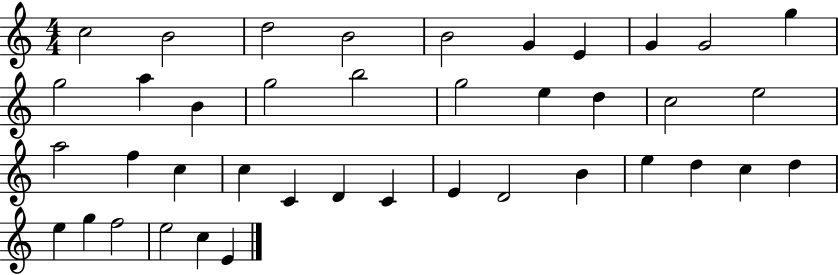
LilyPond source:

{
  \clef treble
  \numericTimeSignature
  \time 4/4
  \key c \major
  c''2 b'2 | d''2 b'2 | b'2 g'4 e'4 | g'4 g'2 g''4 | \break g''2 a''4 b'4 | g''2 b''2 | g''2 e''4 d''4 | c''2 e''2 | \break a''2 f''4 c''4 | c''4 c'4 d'4 c'4 | e'4 d'2 b'4 | e''4 d''4 c''4 d''4 | \break e''4 g''4 f''2 | e''2 c''4 e'4 | \bar "|."
}